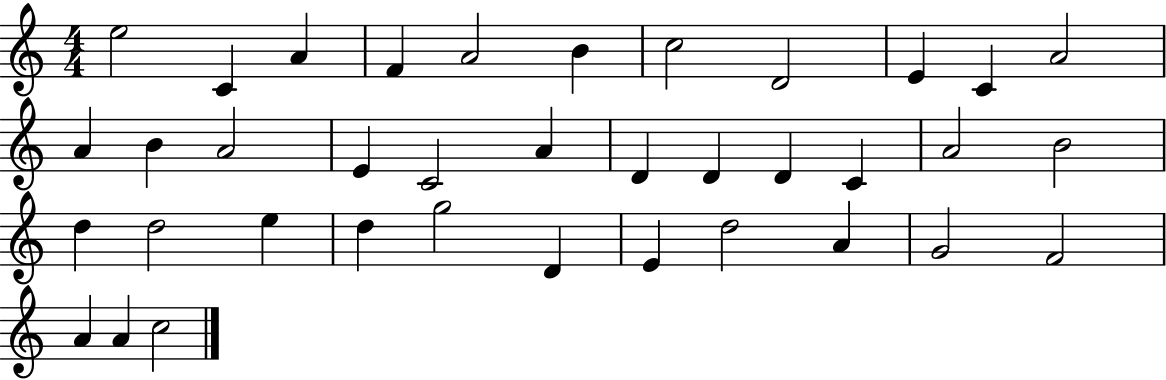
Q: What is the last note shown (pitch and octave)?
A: C5